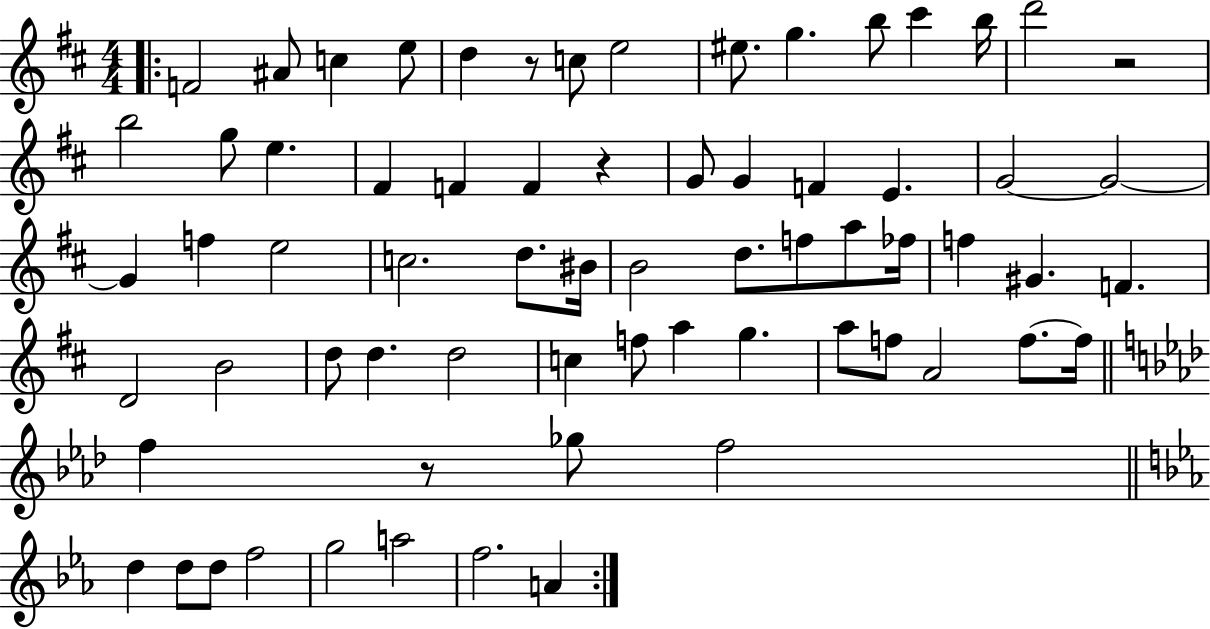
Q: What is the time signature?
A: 4/4